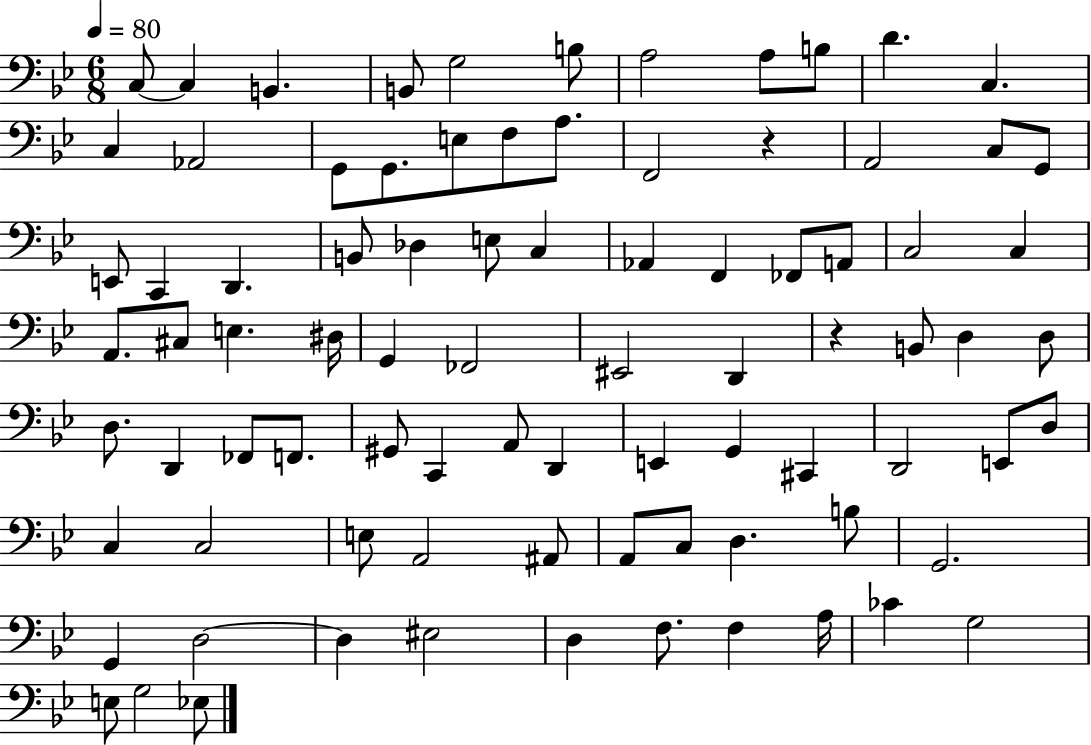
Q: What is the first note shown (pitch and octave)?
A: C3